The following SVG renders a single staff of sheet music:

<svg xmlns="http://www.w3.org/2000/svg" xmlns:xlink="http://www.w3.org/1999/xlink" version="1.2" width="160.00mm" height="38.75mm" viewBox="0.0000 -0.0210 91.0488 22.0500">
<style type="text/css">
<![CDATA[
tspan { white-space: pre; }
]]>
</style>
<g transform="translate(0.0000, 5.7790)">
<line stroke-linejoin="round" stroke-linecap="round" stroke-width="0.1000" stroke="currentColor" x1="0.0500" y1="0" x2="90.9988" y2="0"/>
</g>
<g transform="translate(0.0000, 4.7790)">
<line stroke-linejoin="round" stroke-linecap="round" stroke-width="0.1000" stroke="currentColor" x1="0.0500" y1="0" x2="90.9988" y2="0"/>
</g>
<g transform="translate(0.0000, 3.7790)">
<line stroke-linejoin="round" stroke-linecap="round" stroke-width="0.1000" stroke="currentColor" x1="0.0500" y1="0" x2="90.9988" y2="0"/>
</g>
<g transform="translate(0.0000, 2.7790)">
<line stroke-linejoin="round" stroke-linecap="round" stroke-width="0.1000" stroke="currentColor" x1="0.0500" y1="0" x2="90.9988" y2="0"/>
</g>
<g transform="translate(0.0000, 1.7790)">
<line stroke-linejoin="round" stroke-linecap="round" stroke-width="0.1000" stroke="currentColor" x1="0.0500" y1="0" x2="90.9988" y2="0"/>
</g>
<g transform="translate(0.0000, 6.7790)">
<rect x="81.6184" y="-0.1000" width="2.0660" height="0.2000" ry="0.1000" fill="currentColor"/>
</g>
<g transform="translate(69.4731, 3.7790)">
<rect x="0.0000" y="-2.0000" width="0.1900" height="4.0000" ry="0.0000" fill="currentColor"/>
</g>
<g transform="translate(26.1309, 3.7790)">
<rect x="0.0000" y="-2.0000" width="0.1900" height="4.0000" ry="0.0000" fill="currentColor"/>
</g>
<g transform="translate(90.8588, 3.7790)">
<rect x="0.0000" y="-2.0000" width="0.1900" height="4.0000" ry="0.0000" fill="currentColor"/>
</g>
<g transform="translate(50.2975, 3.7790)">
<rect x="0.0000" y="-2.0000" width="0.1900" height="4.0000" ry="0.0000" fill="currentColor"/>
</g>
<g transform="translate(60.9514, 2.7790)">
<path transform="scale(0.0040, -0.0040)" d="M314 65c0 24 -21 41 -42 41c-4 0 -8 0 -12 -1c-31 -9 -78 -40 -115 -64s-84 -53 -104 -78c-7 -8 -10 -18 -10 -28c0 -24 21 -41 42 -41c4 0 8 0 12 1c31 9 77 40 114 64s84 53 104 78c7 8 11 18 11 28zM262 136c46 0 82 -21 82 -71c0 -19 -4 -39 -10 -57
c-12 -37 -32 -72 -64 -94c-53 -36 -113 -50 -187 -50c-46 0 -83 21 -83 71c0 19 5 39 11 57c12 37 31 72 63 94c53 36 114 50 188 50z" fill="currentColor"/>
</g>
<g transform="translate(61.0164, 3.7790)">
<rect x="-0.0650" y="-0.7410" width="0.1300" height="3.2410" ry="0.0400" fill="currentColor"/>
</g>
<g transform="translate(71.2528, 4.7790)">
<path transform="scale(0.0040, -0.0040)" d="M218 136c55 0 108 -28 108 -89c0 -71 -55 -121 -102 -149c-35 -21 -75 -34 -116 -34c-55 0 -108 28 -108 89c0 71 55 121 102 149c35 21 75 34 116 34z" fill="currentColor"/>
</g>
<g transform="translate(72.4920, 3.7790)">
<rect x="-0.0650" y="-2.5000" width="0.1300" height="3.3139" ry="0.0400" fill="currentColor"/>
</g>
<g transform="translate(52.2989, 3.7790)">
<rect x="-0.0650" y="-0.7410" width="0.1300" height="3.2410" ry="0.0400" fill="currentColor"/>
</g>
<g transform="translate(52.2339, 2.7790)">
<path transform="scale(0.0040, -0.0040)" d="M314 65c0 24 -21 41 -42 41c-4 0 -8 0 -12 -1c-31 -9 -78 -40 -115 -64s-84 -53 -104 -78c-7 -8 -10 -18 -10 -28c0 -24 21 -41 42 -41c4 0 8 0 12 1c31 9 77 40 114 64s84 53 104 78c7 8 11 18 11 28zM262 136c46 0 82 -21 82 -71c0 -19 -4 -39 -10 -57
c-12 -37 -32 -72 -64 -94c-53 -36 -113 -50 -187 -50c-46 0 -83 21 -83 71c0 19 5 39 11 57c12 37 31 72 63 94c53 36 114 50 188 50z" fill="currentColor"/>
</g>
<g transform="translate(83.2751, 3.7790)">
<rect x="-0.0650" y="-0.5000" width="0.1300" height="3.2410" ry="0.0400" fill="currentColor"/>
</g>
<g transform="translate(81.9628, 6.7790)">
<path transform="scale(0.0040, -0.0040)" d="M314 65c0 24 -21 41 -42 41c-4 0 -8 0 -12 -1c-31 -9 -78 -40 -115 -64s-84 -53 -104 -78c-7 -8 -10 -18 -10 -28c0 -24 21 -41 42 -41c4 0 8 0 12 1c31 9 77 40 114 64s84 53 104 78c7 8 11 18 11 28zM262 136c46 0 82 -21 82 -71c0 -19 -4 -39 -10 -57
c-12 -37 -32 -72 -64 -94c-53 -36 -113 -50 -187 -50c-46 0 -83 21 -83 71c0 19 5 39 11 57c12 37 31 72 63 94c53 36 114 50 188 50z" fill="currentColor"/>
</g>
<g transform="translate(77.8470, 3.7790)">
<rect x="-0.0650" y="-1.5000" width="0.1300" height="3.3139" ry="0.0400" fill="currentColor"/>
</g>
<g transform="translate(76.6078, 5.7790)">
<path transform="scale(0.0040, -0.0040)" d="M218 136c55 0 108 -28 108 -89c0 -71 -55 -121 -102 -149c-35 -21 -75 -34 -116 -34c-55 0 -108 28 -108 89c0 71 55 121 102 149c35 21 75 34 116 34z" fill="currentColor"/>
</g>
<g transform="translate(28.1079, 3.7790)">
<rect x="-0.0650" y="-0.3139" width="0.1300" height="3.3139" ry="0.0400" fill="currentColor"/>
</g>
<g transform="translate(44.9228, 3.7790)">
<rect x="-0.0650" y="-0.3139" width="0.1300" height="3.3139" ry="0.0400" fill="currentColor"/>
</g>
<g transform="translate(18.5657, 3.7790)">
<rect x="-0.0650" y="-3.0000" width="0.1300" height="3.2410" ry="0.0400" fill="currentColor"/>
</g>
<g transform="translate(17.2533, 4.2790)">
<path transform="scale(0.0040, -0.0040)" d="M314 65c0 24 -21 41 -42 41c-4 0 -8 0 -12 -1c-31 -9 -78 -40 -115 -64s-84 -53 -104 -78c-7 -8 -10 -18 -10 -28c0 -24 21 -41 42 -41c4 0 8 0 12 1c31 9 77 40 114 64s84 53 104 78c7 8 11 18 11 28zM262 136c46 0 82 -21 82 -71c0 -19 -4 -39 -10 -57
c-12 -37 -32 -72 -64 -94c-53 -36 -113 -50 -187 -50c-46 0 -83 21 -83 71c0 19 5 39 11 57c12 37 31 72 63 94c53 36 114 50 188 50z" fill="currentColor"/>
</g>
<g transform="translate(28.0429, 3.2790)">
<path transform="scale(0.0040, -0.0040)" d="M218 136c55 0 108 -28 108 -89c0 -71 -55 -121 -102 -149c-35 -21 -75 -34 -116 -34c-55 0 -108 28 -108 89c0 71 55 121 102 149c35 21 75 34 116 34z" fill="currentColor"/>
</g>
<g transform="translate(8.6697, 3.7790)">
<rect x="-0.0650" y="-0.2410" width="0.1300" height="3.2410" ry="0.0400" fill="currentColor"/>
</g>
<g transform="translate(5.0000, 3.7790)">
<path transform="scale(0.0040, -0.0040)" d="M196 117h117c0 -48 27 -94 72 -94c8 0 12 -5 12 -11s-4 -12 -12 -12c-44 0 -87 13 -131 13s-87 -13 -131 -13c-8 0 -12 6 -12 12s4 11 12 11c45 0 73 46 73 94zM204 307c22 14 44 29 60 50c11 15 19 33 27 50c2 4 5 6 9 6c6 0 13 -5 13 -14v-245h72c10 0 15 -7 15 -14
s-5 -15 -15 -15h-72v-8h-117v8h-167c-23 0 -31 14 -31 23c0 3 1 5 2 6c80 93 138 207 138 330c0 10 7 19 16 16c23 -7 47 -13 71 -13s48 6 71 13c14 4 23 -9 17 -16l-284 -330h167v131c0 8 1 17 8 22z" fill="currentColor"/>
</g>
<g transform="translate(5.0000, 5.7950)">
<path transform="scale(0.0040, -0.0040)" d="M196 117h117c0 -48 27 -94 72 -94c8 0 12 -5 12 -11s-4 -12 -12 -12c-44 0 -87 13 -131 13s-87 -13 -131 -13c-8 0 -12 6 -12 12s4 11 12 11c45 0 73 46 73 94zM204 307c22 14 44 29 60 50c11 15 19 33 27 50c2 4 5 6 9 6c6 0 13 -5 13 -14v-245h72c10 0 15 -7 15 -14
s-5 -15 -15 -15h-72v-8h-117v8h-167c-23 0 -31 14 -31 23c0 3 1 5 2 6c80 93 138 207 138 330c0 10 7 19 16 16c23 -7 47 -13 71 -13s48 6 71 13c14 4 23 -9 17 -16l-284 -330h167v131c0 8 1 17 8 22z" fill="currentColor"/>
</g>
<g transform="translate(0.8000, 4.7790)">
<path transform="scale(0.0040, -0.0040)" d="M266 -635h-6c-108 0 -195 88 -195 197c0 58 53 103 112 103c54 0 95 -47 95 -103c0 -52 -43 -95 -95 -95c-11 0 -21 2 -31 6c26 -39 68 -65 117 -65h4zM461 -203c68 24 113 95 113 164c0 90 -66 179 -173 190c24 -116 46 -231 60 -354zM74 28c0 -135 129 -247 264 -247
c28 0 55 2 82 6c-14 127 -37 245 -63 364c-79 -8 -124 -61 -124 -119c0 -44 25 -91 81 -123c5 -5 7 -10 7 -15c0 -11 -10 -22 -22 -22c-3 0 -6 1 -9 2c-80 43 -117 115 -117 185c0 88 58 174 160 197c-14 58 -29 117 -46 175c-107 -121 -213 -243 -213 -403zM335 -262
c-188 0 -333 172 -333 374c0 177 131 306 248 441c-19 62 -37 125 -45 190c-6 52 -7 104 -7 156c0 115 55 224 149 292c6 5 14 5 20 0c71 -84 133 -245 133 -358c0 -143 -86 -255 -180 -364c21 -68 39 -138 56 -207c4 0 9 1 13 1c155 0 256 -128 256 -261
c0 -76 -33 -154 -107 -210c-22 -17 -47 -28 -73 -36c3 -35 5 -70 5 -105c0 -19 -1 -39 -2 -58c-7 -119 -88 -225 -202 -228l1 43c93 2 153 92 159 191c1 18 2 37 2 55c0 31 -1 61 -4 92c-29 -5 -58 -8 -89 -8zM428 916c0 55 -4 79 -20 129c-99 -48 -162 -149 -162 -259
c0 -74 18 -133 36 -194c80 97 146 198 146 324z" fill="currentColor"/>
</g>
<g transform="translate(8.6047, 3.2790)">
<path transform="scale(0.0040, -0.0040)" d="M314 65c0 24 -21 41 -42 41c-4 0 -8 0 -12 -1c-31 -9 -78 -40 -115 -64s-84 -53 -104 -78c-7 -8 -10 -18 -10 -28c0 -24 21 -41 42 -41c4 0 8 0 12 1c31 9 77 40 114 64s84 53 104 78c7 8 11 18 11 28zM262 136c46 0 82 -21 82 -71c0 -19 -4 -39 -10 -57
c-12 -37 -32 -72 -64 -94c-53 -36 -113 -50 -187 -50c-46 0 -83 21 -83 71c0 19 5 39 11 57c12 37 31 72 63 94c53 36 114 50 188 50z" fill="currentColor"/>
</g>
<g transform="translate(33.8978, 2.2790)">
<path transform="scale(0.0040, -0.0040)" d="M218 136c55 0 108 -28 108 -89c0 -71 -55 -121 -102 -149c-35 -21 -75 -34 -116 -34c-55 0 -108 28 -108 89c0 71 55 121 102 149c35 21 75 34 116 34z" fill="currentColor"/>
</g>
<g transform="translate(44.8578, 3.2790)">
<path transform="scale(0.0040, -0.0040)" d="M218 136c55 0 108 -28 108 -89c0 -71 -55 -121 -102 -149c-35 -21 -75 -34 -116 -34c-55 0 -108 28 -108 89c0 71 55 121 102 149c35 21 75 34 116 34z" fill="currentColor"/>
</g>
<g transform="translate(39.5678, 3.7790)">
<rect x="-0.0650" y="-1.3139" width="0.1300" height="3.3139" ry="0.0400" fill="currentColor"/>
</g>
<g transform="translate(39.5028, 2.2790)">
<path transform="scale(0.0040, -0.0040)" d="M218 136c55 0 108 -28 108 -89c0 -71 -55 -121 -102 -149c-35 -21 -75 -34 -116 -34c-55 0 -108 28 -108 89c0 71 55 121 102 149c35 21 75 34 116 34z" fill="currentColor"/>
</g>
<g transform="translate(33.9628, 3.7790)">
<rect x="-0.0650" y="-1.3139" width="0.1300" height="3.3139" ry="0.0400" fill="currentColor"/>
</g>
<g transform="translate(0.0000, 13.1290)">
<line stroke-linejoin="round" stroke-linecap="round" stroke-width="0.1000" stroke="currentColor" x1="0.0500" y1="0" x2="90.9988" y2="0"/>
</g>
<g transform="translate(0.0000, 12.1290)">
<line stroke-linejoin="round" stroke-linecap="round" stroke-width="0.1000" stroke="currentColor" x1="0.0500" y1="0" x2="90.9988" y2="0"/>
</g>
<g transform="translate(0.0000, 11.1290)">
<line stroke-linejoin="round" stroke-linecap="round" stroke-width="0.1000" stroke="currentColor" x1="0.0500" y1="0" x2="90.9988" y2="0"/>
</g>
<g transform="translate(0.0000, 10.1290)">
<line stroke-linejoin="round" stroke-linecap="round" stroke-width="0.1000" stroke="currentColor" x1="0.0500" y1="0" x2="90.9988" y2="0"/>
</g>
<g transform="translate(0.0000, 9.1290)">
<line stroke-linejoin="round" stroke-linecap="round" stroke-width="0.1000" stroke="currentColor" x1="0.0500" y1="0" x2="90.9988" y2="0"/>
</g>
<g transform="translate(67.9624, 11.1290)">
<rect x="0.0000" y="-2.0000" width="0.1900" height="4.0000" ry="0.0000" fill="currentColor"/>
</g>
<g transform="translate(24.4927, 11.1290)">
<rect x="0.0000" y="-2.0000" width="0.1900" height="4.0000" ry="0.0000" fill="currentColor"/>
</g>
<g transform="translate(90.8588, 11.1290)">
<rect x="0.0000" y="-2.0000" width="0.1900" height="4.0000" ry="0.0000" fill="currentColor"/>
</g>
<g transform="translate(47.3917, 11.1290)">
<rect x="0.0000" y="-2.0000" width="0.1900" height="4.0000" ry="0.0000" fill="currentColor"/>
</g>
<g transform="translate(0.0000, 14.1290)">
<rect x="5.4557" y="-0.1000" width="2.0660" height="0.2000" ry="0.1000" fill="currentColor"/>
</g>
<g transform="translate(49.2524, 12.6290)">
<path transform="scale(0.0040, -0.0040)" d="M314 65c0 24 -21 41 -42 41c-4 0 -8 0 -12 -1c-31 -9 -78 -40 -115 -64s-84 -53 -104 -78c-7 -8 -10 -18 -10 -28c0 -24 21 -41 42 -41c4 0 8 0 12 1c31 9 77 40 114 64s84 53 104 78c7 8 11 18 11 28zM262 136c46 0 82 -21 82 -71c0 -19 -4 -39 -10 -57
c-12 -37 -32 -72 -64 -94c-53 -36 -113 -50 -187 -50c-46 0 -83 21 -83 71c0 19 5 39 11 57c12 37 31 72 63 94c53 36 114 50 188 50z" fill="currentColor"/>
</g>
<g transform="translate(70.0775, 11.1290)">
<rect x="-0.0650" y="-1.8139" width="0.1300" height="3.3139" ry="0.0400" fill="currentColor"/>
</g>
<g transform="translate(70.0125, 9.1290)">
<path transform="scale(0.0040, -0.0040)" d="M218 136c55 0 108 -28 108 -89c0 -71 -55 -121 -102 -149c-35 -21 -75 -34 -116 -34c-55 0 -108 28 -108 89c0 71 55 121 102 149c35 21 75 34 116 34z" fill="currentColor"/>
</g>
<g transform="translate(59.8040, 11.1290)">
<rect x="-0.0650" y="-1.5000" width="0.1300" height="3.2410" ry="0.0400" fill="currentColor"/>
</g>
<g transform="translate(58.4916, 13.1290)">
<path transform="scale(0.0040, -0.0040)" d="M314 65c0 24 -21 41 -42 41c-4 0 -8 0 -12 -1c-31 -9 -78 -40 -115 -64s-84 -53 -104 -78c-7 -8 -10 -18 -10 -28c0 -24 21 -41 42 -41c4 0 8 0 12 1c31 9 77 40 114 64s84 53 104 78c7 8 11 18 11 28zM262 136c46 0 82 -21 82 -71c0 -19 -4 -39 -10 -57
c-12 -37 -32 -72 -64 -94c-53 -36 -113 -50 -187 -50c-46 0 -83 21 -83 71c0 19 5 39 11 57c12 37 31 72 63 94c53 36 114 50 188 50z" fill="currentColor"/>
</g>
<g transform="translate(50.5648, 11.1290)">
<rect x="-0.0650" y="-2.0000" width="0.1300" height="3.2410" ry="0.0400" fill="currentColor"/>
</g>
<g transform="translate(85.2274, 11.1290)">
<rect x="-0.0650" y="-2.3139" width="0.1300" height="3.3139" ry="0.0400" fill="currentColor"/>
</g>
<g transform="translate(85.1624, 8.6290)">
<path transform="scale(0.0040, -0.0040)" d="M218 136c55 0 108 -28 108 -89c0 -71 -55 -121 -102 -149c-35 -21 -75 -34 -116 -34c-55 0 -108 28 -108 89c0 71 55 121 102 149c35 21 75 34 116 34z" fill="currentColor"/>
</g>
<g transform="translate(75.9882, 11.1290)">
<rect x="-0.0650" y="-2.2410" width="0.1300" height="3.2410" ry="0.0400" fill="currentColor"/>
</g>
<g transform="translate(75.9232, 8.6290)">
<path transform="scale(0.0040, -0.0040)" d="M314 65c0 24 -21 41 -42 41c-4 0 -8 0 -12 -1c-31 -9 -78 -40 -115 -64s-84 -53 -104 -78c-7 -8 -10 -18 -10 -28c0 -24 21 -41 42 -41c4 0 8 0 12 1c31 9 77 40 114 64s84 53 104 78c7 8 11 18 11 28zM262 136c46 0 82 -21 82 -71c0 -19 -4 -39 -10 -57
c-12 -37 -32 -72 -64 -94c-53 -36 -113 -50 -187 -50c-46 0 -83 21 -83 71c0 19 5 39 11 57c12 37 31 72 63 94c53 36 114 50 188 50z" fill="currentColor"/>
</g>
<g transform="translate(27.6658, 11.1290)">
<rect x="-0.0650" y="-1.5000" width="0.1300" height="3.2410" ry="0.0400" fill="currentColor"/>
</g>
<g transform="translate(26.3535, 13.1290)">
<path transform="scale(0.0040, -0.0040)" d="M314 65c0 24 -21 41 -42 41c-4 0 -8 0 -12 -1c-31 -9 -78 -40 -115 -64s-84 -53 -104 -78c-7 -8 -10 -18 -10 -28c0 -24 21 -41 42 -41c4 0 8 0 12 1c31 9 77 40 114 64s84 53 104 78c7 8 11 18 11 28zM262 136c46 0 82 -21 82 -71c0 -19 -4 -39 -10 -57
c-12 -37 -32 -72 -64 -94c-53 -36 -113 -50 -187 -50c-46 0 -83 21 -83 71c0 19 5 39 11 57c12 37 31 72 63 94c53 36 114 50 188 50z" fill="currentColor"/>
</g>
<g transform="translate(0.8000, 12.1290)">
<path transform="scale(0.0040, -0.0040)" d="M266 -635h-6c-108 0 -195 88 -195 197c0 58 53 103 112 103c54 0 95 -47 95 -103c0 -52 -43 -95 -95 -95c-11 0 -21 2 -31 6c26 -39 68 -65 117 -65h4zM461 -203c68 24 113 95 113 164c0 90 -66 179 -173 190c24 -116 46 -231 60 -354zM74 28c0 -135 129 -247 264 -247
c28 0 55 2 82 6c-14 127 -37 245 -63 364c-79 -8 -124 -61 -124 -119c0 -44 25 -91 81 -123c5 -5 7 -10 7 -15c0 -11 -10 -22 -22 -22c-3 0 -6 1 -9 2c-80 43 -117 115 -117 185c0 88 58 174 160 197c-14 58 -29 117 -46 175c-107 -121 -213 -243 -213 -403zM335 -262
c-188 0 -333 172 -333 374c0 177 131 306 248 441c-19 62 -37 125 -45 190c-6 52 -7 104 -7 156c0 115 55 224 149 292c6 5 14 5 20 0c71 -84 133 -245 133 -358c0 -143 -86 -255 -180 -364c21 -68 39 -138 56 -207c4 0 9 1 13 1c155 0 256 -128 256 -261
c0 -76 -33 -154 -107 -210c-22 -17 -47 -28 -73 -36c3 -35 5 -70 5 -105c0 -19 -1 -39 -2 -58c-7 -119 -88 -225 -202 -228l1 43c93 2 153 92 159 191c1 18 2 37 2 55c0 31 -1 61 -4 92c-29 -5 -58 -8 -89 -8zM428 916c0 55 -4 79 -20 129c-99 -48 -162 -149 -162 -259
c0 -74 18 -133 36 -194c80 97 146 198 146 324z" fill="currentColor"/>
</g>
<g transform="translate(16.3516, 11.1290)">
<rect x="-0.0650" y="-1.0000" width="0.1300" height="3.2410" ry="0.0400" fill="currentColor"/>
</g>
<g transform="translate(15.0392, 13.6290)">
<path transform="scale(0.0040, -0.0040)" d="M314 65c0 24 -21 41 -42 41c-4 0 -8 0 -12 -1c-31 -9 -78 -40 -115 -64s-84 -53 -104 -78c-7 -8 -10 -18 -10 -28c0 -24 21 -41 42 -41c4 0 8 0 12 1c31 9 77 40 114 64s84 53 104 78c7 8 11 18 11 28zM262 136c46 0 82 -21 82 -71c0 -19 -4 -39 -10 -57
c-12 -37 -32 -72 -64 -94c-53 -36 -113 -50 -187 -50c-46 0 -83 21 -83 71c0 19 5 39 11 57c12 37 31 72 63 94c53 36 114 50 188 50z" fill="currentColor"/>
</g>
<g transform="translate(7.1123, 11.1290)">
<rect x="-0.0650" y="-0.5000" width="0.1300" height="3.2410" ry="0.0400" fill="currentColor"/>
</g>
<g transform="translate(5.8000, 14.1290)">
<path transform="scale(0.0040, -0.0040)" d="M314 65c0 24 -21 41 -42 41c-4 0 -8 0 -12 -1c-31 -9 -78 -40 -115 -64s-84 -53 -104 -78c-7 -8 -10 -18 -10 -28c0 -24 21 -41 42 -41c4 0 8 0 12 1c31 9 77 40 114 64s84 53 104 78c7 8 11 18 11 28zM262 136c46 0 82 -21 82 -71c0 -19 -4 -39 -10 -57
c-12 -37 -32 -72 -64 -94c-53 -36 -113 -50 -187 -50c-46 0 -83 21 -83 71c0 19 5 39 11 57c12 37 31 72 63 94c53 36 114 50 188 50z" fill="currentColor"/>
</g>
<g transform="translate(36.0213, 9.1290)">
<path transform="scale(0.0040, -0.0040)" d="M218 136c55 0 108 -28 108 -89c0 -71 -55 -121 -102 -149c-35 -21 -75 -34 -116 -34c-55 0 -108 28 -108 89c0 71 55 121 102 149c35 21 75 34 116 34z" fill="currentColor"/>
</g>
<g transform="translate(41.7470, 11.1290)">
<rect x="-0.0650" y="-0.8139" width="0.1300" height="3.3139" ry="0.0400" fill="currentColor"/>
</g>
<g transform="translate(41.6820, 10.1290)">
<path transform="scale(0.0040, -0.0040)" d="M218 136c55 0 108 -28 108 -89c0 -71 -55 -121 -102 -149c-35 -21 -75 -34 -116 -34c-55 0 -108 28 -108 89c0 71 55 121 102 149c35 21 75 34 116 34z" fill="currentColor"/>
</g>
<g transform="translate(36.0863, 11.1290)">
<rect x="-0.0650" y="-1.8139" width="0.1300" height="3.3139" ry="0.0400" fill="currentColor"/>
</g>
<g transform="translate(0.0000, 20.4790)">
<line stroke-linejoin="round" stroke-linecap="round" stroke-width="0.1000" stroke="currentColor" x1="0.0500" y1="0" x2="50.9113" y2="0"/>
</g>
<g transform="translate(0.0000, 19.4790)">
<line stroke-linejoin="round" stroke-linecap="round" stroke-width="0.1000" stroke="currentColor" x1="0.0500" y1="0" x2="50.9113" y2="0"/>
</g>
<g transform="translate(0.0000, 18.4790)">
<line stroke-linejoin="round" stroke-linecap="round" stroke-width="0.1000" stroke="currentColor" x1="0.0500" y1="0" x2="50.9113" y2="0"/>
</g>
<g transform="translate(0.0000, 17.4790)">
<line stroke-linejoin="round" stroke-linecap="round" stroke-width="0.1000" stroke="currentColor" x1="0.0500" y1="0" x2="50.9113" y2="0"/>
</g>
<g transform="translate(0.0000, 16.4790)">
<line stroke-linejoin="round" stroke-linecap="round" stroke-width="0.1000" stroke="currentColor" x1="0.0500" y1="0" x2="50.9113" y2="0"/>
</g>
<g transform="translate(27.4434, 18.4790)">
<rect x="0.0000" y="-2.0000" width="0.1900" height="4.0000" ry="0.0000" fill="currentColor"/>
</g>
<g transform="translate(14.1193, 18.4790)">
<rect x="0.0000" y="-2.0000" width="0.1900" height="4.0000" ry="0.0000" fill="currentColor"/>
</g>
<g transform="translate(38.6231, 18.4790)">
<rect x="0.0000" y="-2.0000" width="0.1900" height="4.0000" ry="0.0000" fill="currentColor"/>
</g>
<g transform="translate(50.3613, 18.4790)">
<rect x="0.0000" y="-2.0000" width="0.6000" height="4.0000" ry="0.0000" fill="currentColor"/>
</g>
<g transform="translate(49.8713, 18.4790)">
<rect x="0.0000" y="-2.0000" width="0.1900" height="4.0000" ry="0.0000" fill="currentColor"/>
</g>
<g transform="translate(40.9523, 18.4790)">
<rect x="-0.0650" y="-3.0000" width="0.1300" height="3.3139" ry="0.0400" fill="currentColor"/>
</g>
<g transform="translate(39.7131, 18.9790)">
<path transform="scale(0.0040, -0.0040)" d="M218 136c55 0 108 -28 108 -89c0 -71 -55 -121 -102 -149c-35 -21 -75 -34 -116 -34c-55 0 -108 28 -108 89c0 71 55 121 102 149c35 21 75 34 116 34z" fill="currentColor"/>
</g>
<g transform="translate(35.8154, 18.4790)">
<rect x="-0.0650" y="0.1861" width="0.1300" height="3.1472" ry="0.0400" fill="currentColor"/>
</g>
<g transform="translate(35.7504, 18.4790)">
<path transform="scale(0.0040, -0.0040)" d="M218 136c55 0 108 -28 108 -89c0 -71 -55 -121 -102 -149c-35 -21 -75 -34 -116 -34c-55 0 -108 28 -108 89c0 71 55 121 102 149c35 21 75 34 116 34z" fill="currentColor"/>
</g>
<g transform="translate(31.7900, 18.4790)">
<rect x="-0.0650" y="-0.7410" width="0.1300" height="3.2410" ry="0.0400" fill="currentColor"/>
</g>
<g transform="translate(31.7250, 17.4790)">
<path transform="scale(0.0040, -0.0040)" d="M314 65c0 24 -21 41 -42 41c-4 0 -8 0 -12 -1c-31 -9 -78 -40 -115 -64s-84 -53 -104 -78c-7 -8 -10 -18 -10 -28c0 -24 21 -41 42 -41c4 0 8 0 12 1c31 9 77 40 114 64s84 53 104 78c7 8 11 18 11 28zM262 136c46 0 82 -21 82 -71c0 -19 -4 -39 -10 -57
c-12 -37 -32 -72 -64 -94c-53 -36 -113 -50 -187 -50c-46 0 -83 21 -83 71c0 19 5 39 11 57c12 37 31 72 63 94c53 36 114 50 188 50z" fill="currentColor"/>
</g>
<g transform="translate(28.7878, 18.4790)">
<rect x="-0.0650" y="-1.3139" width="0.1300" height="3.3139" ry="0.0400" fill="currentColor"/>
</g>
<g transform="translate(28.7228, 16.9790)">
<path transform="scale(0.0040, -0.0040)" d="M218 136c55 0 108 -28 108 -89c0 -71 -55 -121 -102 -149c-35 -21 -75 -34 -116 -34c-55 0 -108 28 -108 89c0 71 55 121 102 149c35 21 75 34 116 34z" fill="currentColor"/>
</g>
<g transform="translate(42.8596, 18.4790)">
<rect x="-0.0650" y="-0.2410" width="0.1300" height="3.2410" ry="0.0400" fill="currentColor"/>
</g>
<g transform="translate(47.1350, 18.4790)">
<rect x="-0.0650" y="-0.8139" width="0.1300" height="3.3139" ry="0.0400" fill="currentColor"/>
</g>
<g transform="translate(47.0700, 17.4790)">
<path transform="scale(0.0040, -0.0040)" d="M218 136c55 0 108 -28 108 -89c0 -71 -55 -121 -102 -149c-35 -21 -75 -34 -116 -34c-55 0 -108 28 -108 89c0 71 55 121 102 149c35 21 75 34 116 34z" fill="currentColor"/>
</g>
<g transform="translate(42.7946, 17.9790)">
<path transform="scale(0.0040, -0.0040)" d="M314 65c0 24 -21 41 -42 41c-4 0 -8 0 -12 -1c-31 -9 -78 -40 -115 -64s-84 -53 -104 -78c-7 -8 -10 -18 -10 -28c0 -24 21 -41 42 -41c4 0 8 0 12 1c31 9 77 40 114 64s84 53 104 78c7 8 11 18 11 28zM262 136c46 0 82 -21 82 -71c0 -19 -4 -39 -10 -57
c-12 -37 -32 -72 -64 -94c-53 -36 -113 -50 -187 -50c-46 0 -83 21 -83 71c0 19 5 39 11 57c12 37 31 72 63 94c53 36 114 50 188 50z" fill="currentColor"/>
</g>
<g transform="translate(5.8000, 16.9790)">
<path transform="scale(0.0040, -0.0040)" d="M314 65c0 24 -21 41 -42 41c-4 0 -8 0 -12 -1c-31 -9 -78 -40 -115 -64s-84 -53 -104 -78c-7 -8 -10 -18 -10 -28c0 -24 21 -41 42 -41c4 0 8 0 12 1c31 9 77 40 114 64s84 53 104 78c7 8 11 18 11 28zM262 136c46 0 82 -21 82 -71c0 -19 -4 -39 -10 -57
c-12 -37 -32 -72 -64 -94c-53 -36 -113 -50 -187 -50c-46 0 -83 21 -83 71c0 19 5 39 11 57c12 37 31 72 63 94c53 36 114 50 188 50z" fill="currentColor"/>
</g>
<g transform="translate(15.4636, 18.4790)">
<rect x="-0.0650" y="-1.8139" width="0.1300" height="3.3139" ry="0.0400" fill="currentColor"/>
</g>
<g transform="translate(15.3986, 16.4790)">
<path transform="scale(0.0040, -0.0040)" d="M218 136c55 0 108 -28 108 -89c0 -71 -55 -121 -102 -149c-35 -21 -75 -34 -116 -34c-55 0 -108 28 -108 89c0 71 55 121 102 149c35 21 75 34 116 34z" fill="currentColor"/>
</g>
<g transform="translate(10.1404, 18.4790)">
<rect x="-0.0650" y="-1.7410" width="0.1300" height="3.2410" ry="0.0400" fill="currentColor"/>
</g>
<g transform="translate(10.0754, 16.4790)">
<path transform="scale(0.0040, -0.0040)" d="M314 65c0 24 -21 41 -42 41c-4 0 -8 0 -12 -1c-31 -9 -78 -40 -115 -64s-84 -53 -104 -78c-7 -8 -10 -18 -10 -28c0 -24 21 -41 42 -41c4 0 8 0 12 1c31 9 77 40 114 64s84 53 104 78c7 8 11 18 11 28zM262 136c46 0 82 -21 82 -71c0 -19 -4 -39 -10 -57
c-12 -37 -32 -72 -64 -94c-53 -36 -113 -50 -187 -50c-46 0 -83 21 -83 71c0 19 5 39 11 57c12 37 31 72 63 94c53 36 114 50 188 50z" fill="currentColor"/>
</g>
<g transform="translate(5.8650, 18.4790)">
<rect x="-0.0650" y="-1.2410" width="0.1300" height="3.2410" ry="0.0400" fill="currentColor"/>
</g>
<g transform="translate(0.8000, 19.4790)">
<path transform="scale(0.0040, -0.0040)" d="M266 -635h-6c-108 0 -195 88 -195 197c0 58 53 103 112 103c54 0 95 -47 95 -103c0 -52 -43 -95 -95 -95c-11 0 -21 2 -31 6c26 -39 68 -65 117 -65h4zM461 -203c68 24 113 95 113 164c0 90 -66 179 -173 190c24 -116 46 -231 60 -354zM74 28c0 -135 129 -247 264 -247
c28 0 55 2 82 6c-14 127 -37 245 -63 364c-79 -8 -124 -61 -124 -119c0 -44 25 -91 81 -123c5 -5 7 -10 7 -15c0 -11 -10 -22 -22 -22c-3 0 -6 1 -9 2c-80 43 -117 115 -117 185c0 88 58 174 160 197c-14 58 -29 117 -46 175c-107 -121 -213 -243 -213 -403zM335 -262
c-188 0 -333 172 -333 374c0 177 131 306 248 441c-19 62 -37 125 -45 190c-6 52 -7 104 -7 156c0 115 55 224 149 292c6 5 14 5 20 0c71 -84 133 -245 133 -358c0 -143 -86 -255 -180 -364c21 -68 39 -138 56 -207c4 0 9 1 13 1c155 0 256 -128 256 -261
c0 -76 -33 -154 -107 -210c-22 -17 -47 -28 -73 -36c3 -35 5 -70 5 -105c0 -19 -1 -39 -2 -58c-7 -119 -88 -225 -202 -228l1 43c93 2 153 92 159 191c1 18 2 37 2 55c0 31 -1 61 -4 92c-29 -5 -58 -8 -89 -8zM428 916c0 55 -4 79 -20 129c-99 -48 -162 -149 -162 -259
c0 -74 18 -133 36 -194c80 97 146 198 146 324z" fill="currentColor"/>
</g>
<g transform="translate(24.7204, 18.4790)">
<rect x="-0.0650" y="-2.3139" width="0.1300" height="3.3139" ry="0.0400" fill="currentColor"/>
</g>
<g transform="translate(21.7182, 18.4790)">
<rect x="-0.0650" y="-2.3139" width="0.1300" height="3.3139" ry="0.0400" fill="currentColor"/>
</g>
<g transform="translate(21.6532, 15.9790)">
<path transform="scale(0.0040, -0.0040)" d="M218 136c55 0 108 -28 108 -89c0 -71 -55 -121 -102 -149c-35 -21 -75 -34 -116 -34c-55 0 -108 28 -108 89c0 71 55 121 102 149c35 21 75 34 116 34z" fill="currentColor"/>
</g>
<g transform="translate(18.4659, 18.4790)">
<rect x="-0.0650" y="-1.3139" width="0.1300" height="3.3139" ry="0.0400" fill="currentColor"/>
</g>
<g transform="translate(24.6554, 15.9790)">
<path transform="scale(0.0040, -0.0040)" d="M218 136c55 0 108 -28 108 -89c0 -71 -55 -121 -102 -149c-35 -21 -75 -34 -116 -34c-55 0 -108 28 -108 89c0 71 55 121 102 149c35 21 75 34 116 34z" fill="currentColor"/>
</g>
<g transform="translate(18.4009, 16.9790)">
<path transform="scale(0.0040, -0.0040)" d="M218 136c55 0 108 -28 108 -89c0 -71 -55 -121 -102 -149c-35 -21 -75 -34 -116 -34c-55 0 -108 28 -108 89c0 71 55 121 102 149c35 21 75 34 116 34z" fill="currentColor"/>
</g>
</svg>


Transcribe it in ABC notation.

X:1
T:
M:4/4
L:1/8
K:C
c4 A4 | c2 e2 e2 c2 | d4 d4 | G2 E2 C4 |
C4 D4 | E4 f2 d2 | F4 E4 | f2 g4 g2 |
e4 f4 | f2 e2 g2 g2 | e2 d4 B2 | A2 c4 d2 |]